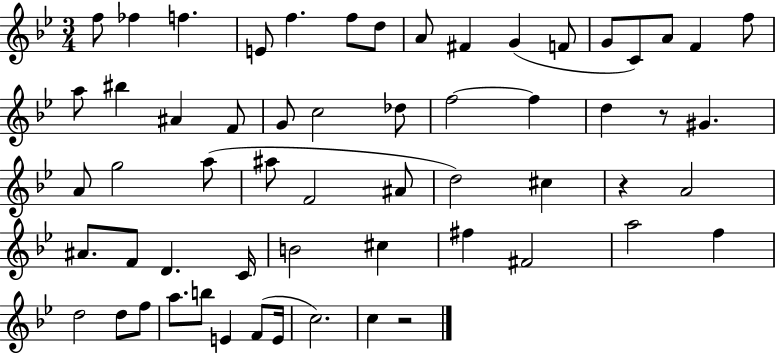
F5/e Fb5/q F5/q. E4/e F5/q. F5/e D5/e A4/e F#4/q G4/q F4/e G4/e C4/e A4/e F4/q F5/e A5/e B#5/q A#4/q F4/e G4/e C5/h Db5/e F5/h F5/q D5/q R/e G#4/q. A4/e G5/h A5/e A#5/e F4/h A#4/e D5/h C#5/q R/q A4/h A#4/e. F4/e D4/q. C4/s B4/h C#5/q F#5/q F#4/h A5/h F5/q D5/h D5/e F5/e A5/e. B5/e E4/q F4/e E4/s C5/h. C5/q R/h